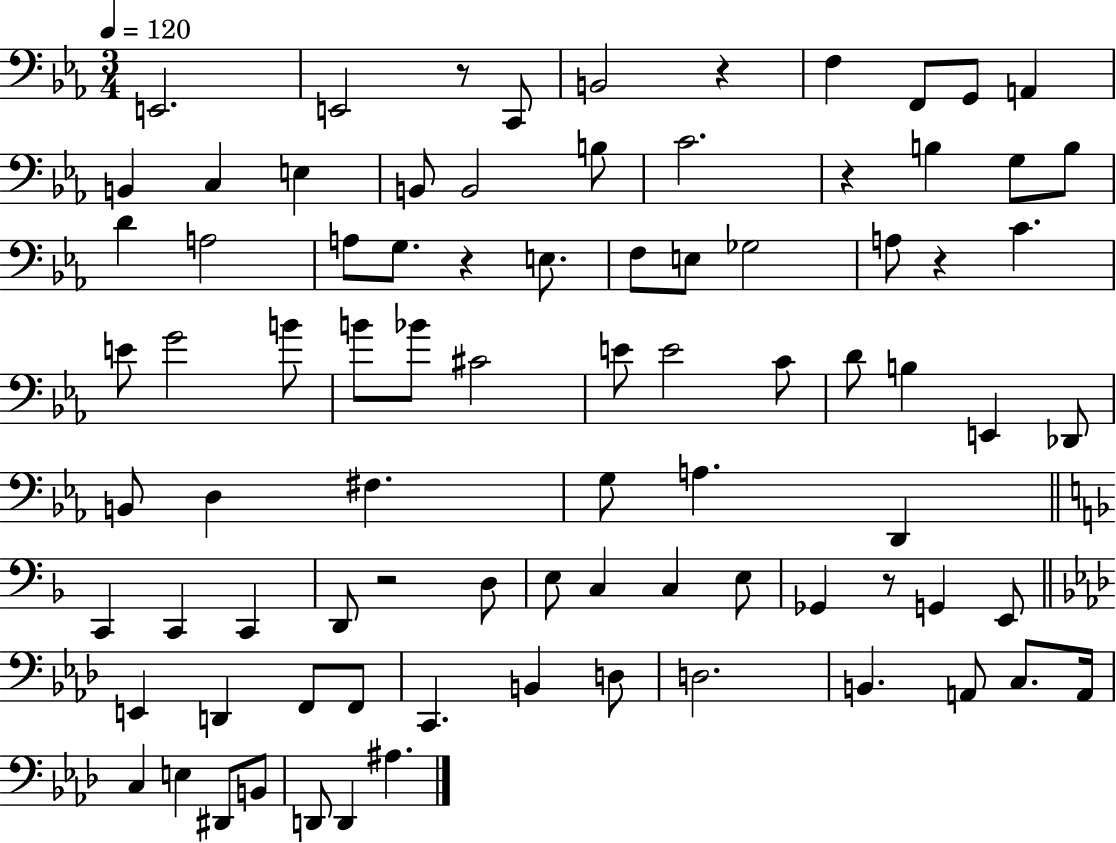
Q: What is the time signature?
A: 3/4